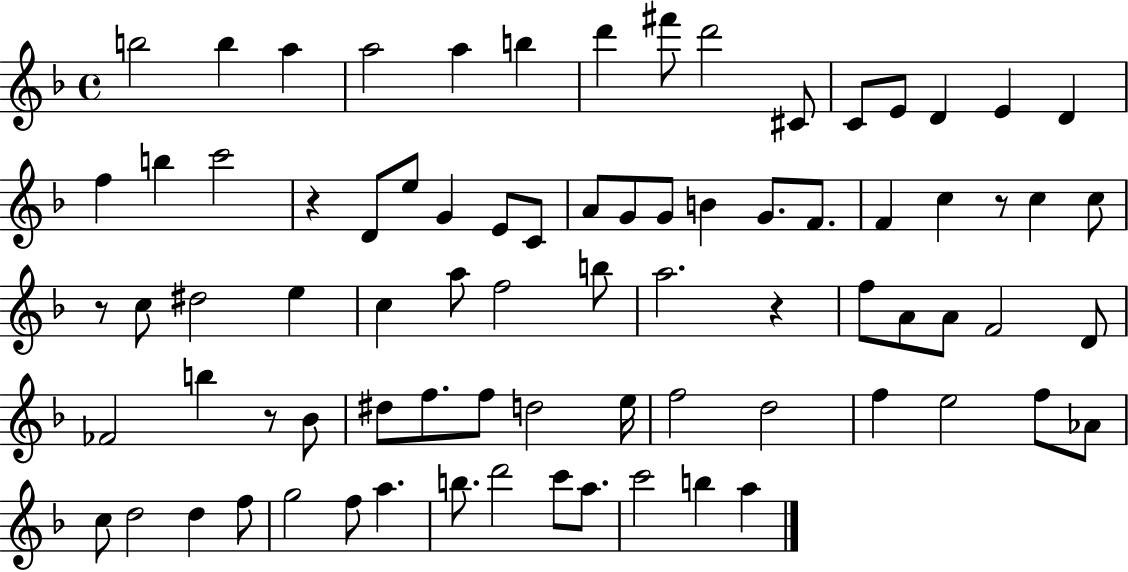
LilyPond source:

{
  \clef treble
  \time 4/4
  \defaultTimeSignature
  \key f \major
  b''2 b''4 a''4 | a''2 a''4 b''4 | d'''4 fis'''8 d'''2 cis'8 | c'8 e'8 d'4 e'4 d'4 | \break f''4 b''4 c'''2 | r4 d'8 e''8 g'4 e'8 c'8 | a'8 g'8 g'8 b'4 g'8. f'8. | f'4 c''4 r8 c''4 c''8 | \break r8 c''8 dis''2 e''4 | c''4 a''8 f''2 b''8 | a''2. r4 | f''8 a'8 a'8 f'2 d'8 | \break fes'2 b''4 r8 bes'8 | dis''8 f''8. f''8 d''2 e''16 | f''2 d''2 | f''4 e''2 f''8 aes'8 | \break c''8 d''2 d''4 f''8 | g''2 f''8 a''4. | b''8. d'''2 c'''8 a''8. | c'''2 b''4 a''4 | \break \bar "|."
}